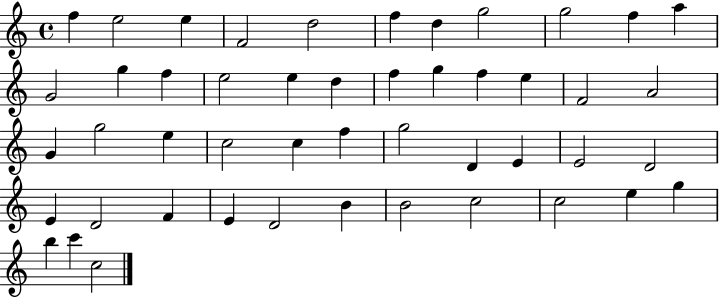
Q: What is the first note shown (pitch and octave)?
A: F5